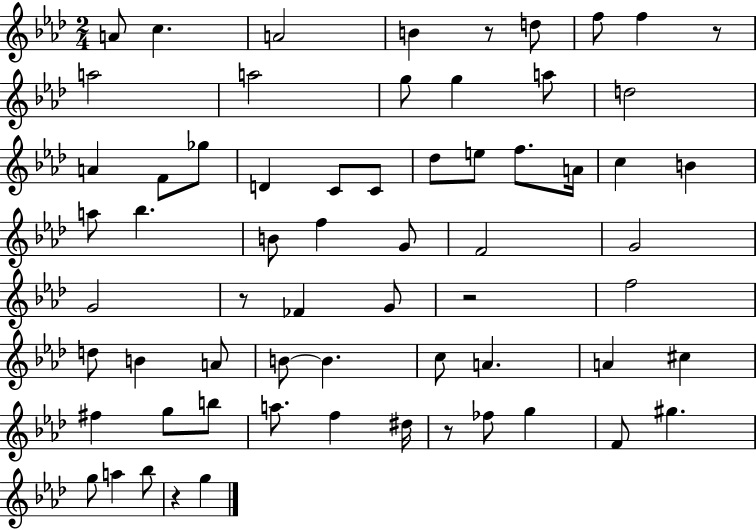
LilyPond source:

{
  \clef treble
  \numericTimeSignature
  \time 2/4
  \key aes \major
  a'8 c''4. | a'2 | b'4 r8 d''8 | f''8 f''4 r8 | \break a''2 | a''2 | g''8 g''4 a''8 | d''2 | \break a'4 f'8 ges''8 | d'4 c'8 c'8 | des''8 e''8 f''8. a'16 | c''4 b'4 | \break a''8 bes''4. | b'8 f''4 g'8 | f'2 | g'2 | \break g'2 | r8 fes'4 g'8 | r2 | f''2 | \break d''8 b'4 a'8 | b'8~ b'4. | c''8 a'4. | a'4 cis''4 | \break fis''4 g''8 b''8 | a''8. f''4 dis''16 | r8 fes''8 g''4 | f'8 gis''4. | \break g''8 a''4 bes''8 | r4 g''4 | \bar "|."
}